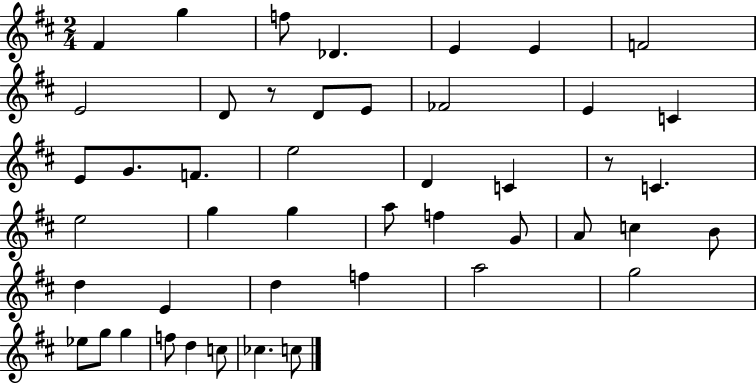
F#4/q G5/q F5/e Db4/q. E4/q E4/q F4/h E4/h D4/e R/e D4/e E4/e Fb4/h E4/q C4/q E4/e G4/e. F4/e. E5/h D4/q C4/q R/e C4/q. E5/h G5/q G5/q A5/e F5/q G4/e A4/e C5/q B4/e D5/q E4/q D5/q F5/q A5/h G5/h Eb5/e G5/e G5/q F5/e D5/q C5/e Cb5/q. C5/e